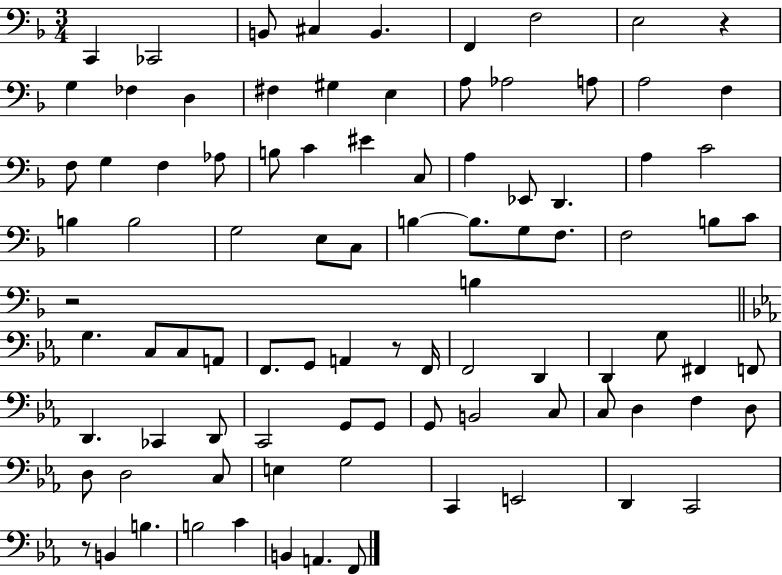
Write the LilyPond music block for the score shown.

{
  \clef bass
  \numericTimeSignature
  \time 3/4
  \key f \major
  c,4 ces,2 | b,8 cis4 b,4. | f,4 f2 | e2 r4 | \break g4 fes4 d4 | fis4 gis4 e4 | a8 aes2 a8 | a2 f4 | \break f8 g4 f4 aes8 | b8 c'4 eis'4 c8 | a4 ees,8 d,4. | a4 c'2 | \break b4 b2 | g2 e8 c8 | b4~ b8. g8 f8. | f2 b8 c'8 | \break r2 b4 | \bar "||" \break \key ees \major g4. c8 c8 a,8 | f,8. g,8 a,4 r8 f,16 | f,2 d,4 | d,4 g8 fis,4 f,8 | \break d,4. ces,4 d,8 | c,2 g,8 g,8 | g,8 b,2 c8 | c8 d4 f4 d8 | \break d8 d2 c8 | e4 g2 | c,4 e,2 | d,4 c,2 | \break r8 b,4 b4. | b2 c'4 | b,4 a,4. f,8 | \bar "|."
}